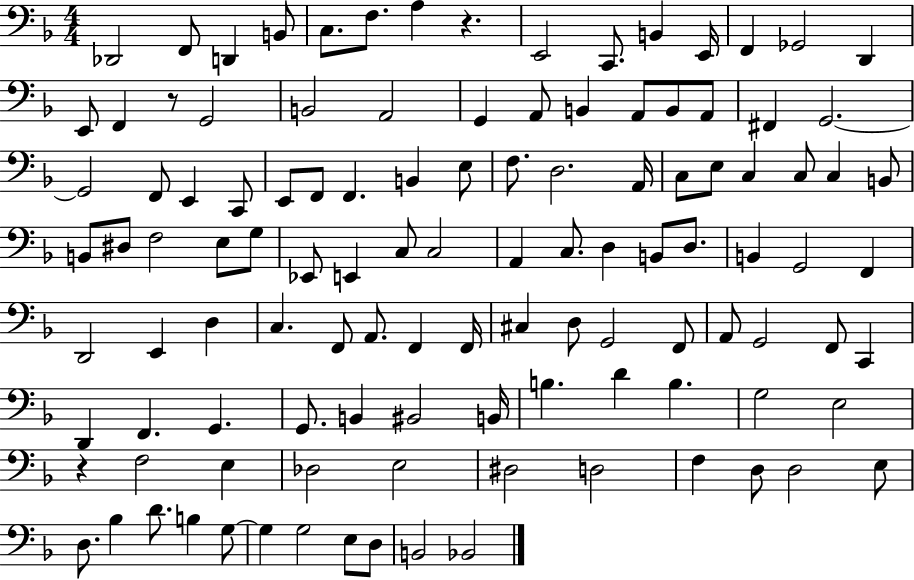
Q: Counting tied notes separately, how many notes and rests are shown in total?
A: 114